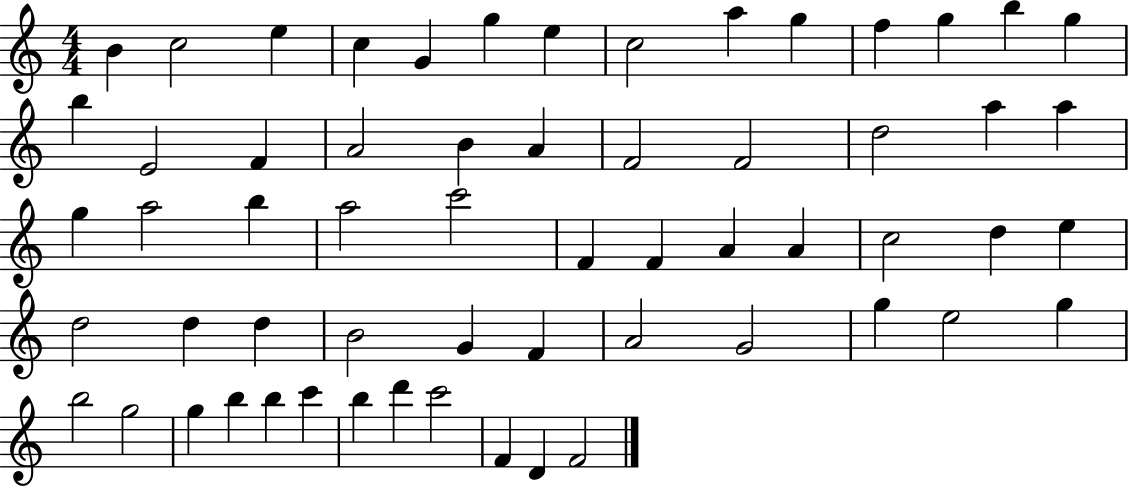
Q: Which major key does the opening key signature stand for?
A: C major